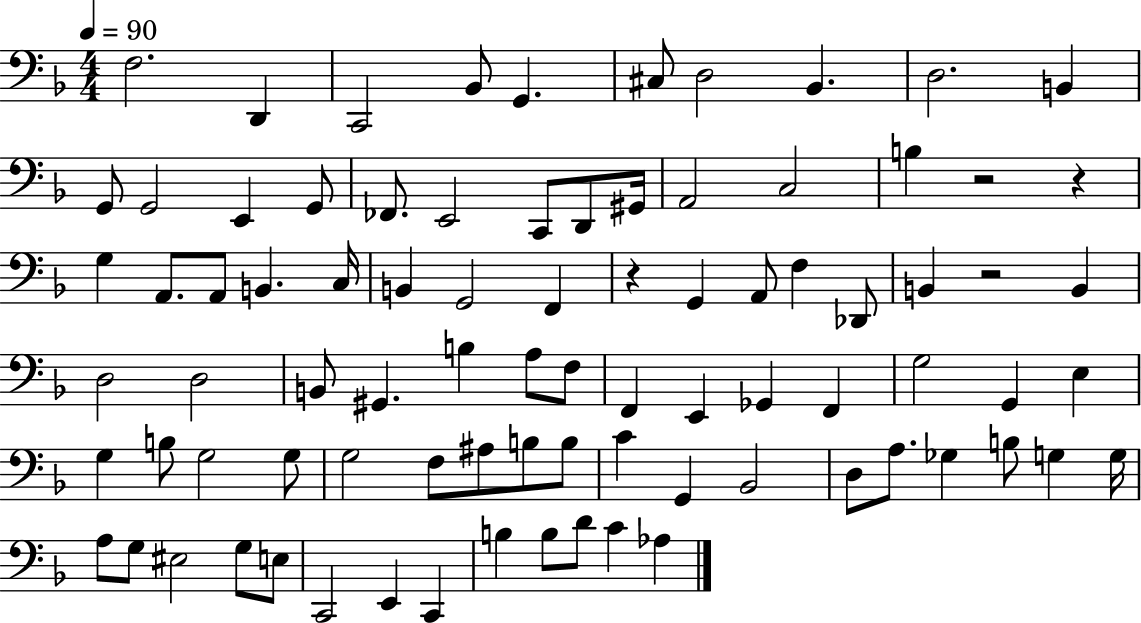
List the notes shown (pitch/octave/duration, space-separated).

F3/h. D2/q C2/h Bb2/e G2/q. C#3/e D3/h Bb2/q. D3/h. B2/q G2/e G2/h E2/q G2/e Fb2/e. E2/h C2/e D2/e G#2/s A2/h C3/h B3/q R/h R/q G3/q A2/e. A2/e B2/q. C3/s B2/q G2/h F2/q R/q G2/q A2/e F3/q Db2/e B2/q R/h B2/q D3/h D3/h B2/e G#2/q. B3/q A3/e F3/e F2/q E2/q Gb2/q F2/q G3/h G2/q E3/q G3/q B3/e G3/h G3/e G3/h F3/e A#3/e B3/e B3/e C4/q G2/q Bb2/h D3/e A3/e. Gb3/q B3/e G3/q G3/s A3/e G3/e E#3/h G3/e E3/e C2/h E2/q C2/q B3/q B3/e D4/e C4/q Ab3/q